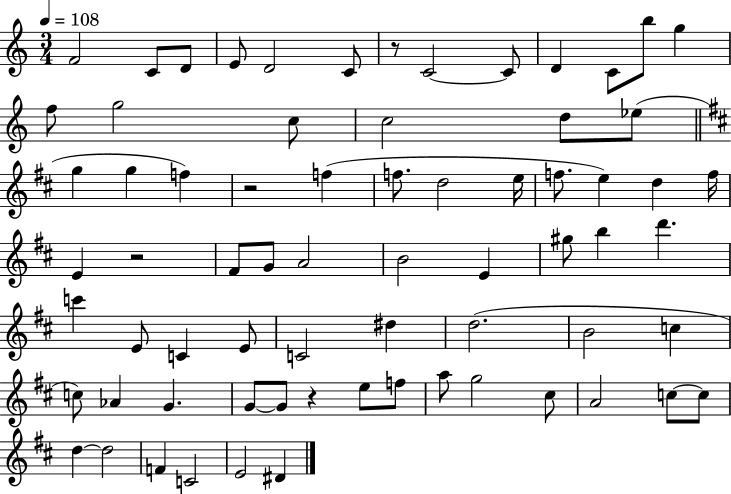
{
  \clef treble
  \numericTimeSignature
  \time 3/4
  \key c \major
  \tempo 4 = 108
  f'2 c'8 d'8 | e'8 d'2 c'8 | r8 c'2~ c'8 | d'4 c'8 b''8 g''4 | \break f''8 g''2 c''8 | c''2 d''8 ees''8( | \bar "||" \break \key b \minor g''4 g''4 f''4) | r2 f''4( | f''8. d''2 e''16 | f''8. e''4) d''4 f''16 | \break e'4 r2 | fis'8 g'8 a'2 | b'2 e'4 | gis''8 b''4 d'''4. | \break c'''4 e'8 c'4 e'8 | c'2 dis''4 | d''2.( | b'2 c''4 | \break c''8) aes'4 g'4. | g'8~ g'8 r4 e''8 f''8 | a''8 g''2 cis''8 | a'2 c''8~ c''8 | \break d''4~ d''2 | f'4 c'2 | e'2 dis'4 | \bar "|."
}